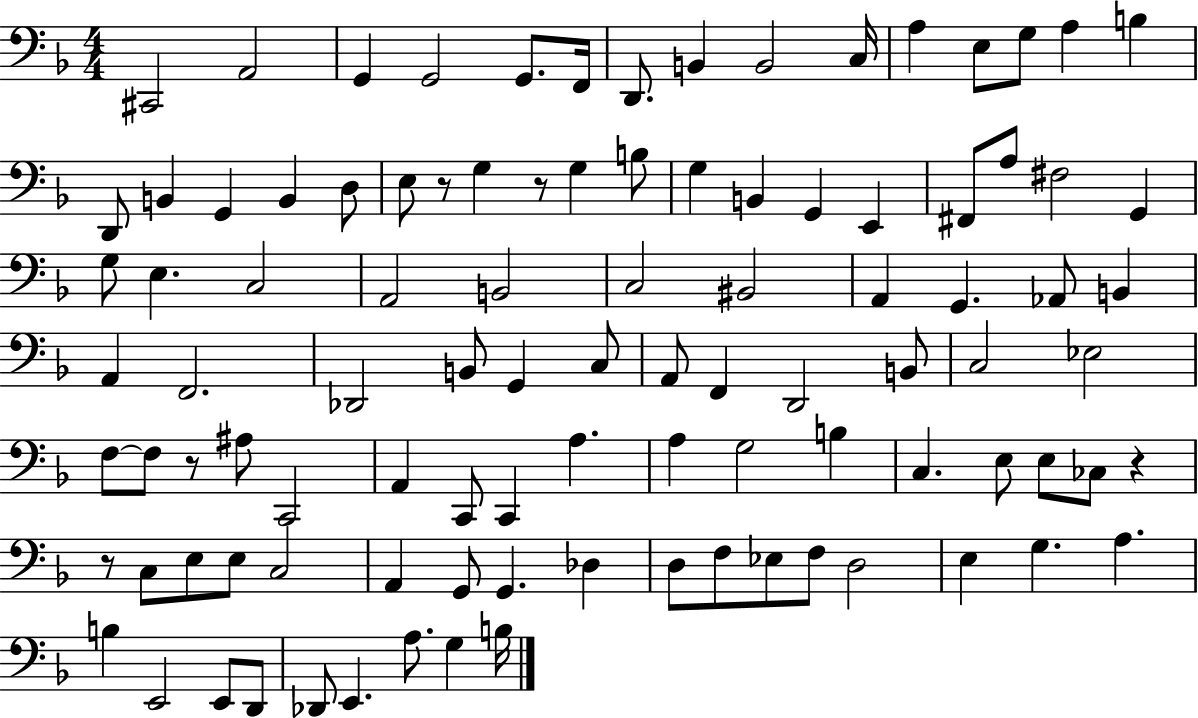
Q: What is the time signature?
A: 4/4